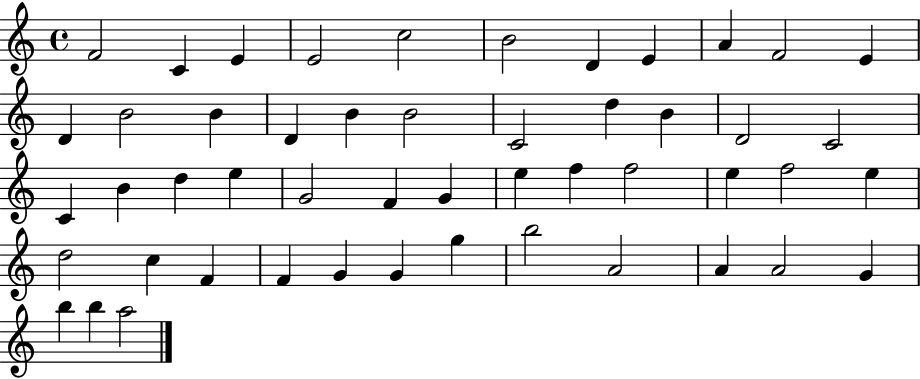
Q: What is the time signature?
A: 4/4